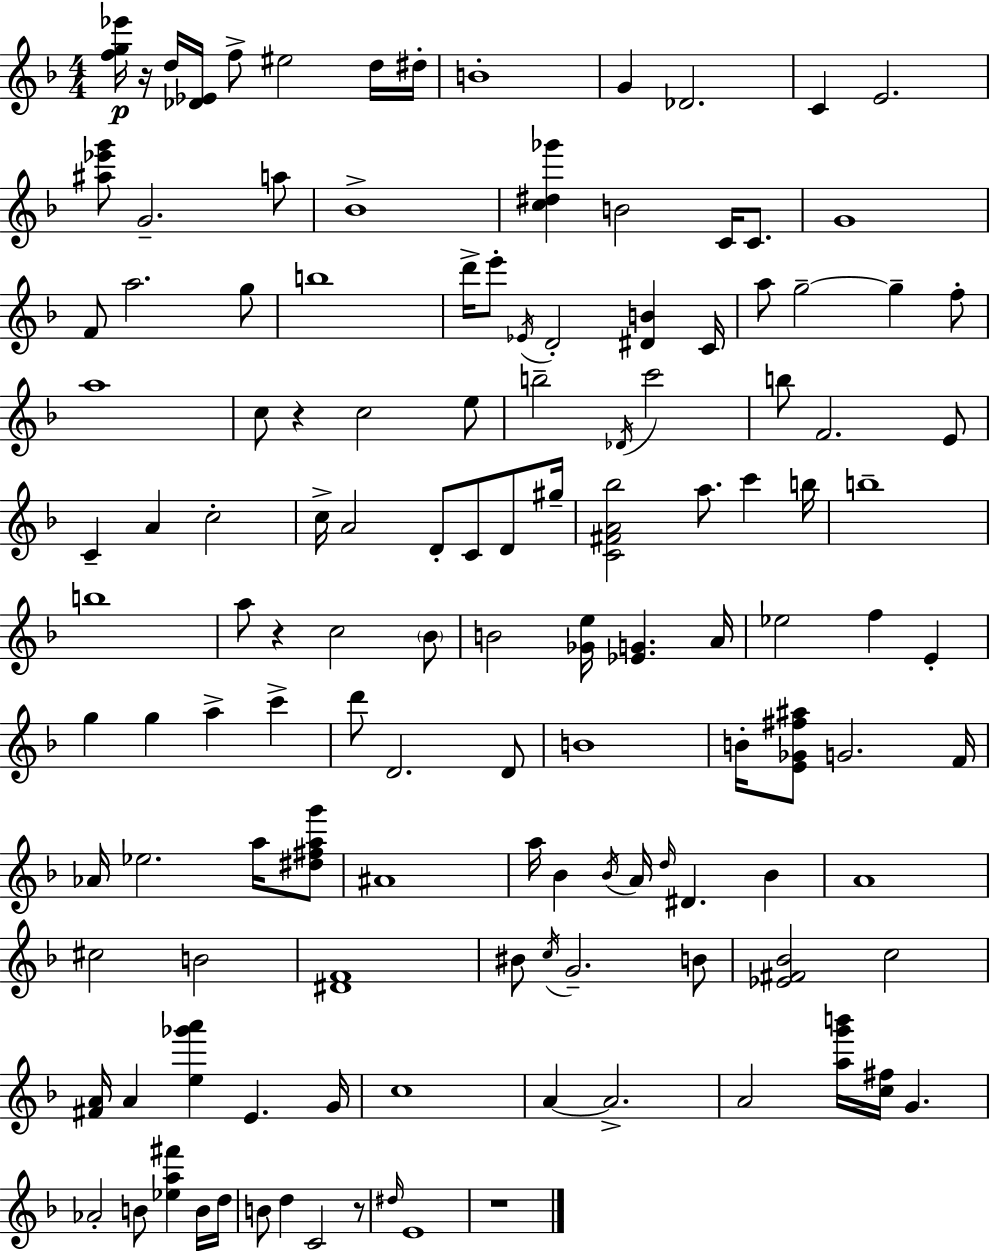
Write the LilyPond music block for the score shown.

{
  \clef treble
  \numericTimeSignature
  \time 4/4
  \key f \major
  <f'' g'' ees'''>16\p r16 d''16 <des' ees'>16 f''8-> eis''2 d''16 dis''16-. | b'1-. | g'4 des'2. | c'4 e'2. | \break <ais'' ees''' g'''>8 g'2.-- a''8 | bes'1-> | <c'' dis'' ges'''>4 b'2 c'16 c'8. | g'1 | \break f'8 a''2. g''8 | b''1 | d'''16-> e'''8-. \acciaccatura { ees'16 } d'2-. <dis' b'>4 c'16 | a''8 g''2--~ g''4-- f''8-. | \break a''1 | c''8 r4 c''2 e''8 | b''2-- \acciaccatura { des'16 } c'''2 | b''8 f'2. e'8 | \break c'4-- a'4 c''2-. | c''16-> a'2 d'8-. c'8 d'8 gis''16-- | <c' fis' a' bes''>2 a''8. c'''4 b''16 | b''1-- | \break b''1 | a''8 r4 c''2 \parenthesize bes'8 | b'2 <ges' e''>16 <ees' g'>4. a'16 | ees''2 f''4 e'4-. | \break g''4 g''4 a''4-> c'''4-> | d'''8 d'2. d'8 | b'1 | b'16-. <e' ges' fis'' ais''>8 g'2. f'16 | \break aes'16 ees''2. a''16 <dis'' fis'' a'' g'''>8 | ais'1 | a''16 bes'4 \acciaccatura { bes'16 } a'16 \grace { d''16 } dis'4. bes'4 | a'1 | \break cis''2 b'2 | <dis' f'>1 | bis'8 \acciaccatura { c''16 } g'2.-- b'8 | <ees' fis' bes'>2 c''2 | \break <fis' a'>16 a'4 <e'' ges''' a'''>4 e'4. g'16 | c''1 | a'4~ a'2.-> | a'2 <a'' g''' b'''>16 <c'' fis''>16 g'4. | \break aes'2-. b'8 <ees'' a'' fis'''>4 b'16 d''16 | b'8 d''4 c'2 r8 | \grace { dis''16 } e'1 | r1 | \break \bar "|."
}